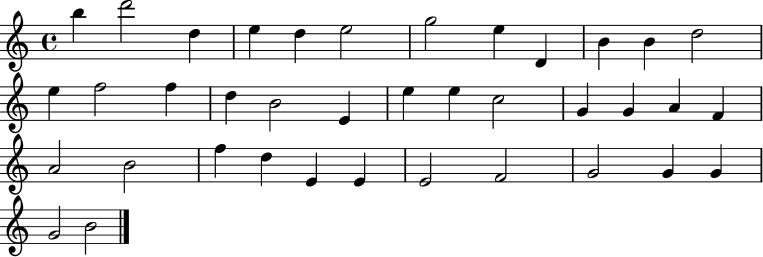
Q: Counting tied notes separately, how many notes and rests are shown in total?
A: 38